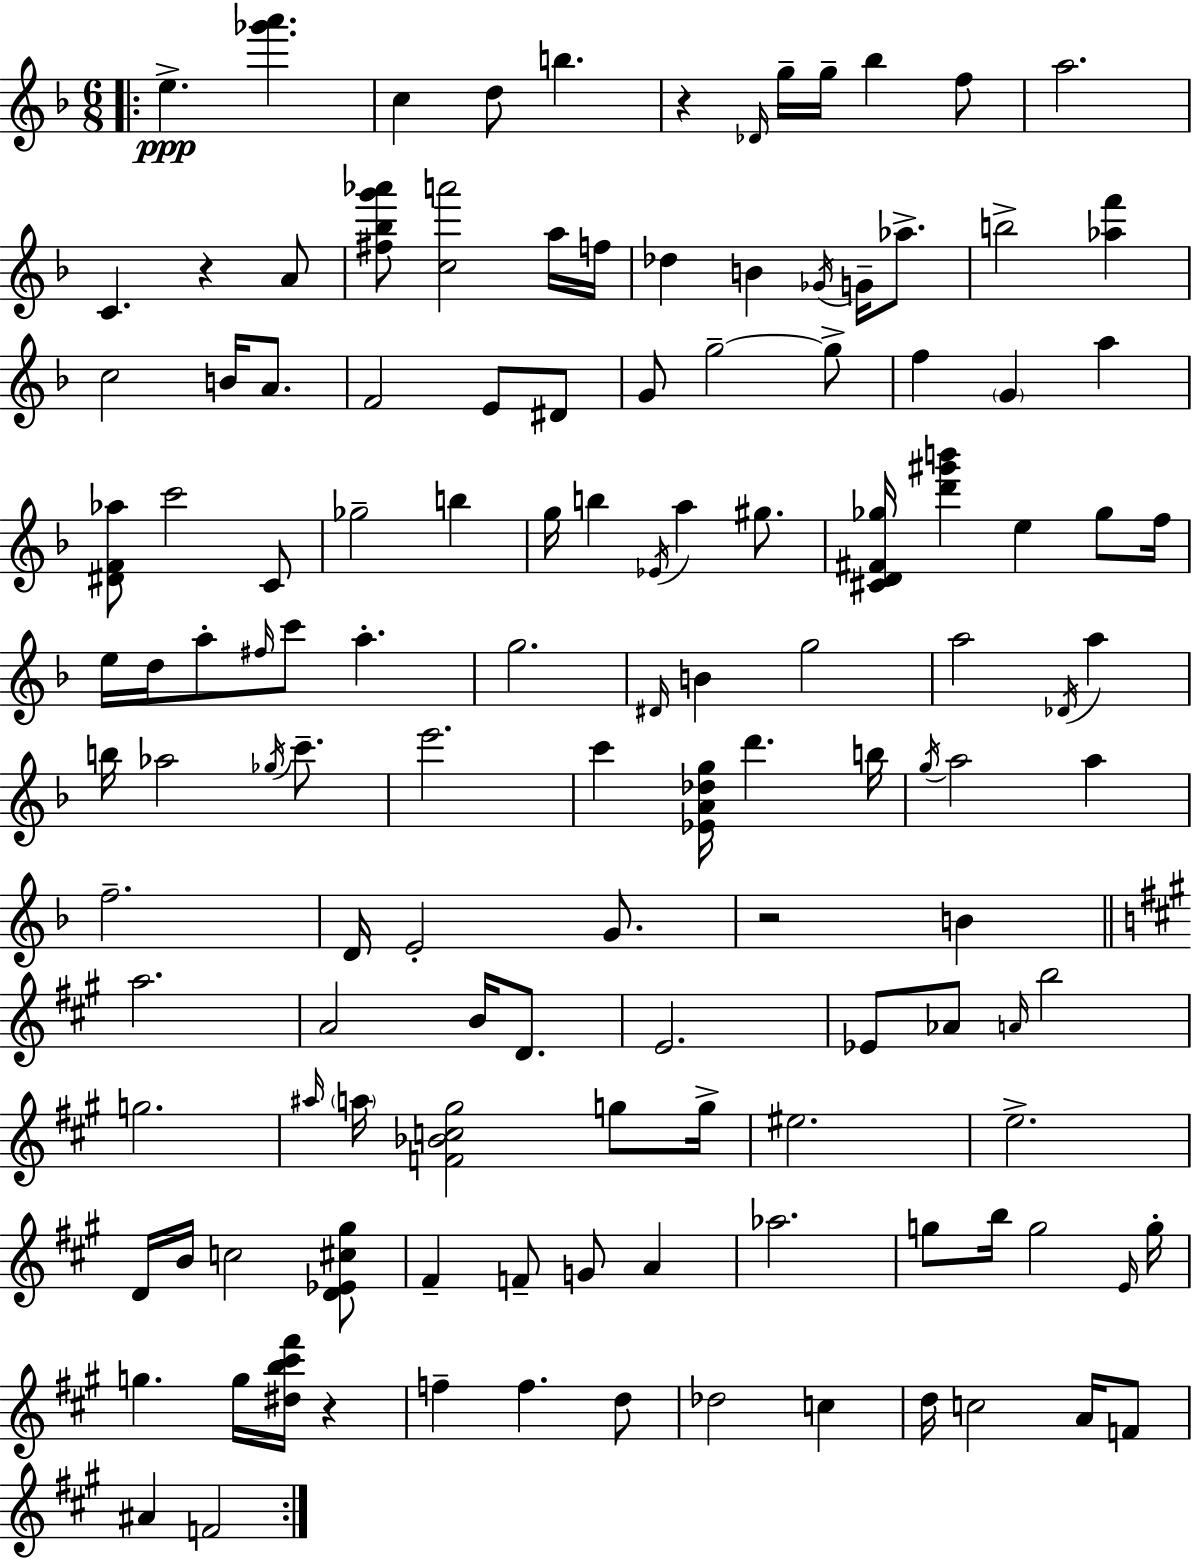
E5/q. [Gb6,A6]/q. C5/q D5/e B5/q. R/q {Db4/s} G5/s G5/s Bb5/q F5/e A5/h. C4/q. R/q A4/e [F#5,Bb5,G6,Ab6]/e [C5,A6]/h A5/s F5/s Db5/q B4/q {Gb4/s} G4/s Ab5/e. B5/h [Ab5,F6]/q C5/h B4/s A4/e. F4/h E4/e D#4/e G4/e G5/h G5/e F5/q G4/q A5/q [D#4,F4,Ab5]/e C6/h C4/e Gb5/h B5/q G5/s B5/q {Eb4/s} A5/q G#5/e. [C#4,D4,F#4,Gb5]/s [D6,G#6,B6]/q E5/q Gb5/e F5/s E5/s D5/s A5/e {F#5/s} C6/e A5/q. G5/h. {D#4/s} B4/q G5/h A5/h {Db4/s} A5/q B5/s Ab5/h {Gb5/s} C6/e. E6/h. C6/q [Eb4,A4,Db5,G5]/s D6/q. B5/s {G5/s} A5/h A5/q F5/h. D4/s E4/h G4/e. R/h B4/q A5/h. A4/h B4/s D4/e. E4/h. Eb4/e Ab4/e {A4/s} B5/h G5/h. {A#5/s} A5/s [F4,Bb4,C5,G#5]/h G5/e G5/s E#5/h. E5/h. D4/s B4/s C5/h [D4,Eb4,C#5,G#5]/e F#4/q F4/e G4/e A4/q Ab5/h. G5/e B5/s G5/h {E4/s} G5/s G5/q. G5/s [D#5,B5,C#6,F#6]/s R/q F5/q F5/q. D5/e Db5/h C5/q D5/s C5/h A4/s F4/e A#4/q F4/h